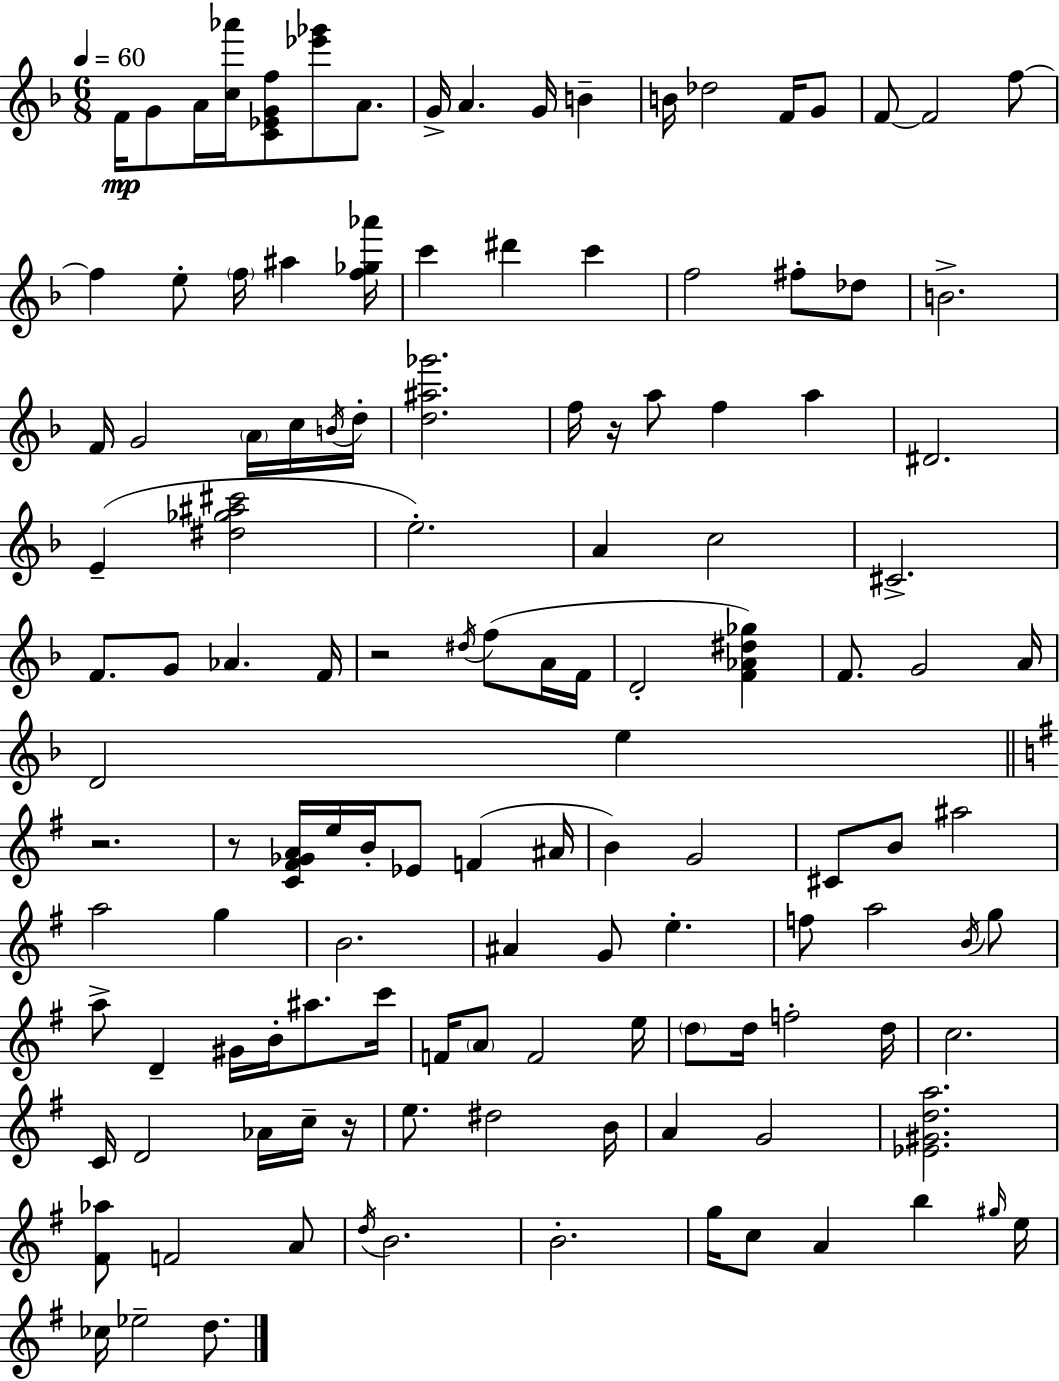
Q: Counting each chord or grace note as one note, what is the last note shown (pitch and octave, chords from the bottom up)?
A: D5